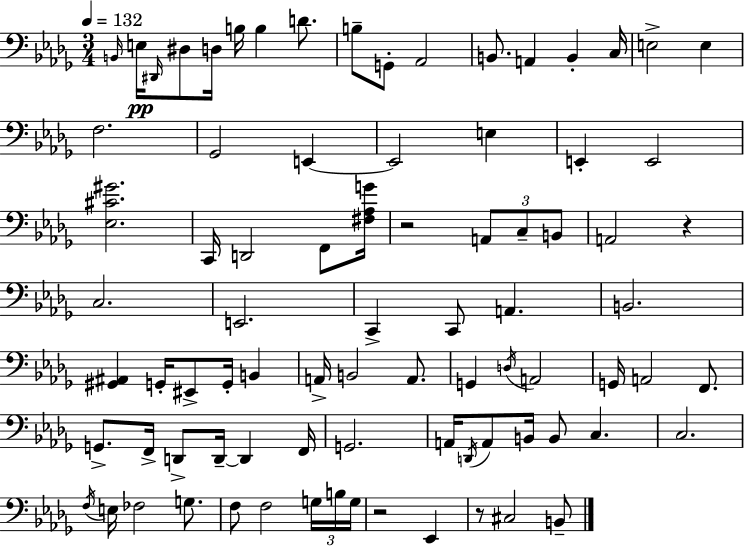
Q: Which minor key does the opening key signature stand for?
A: Bb minor